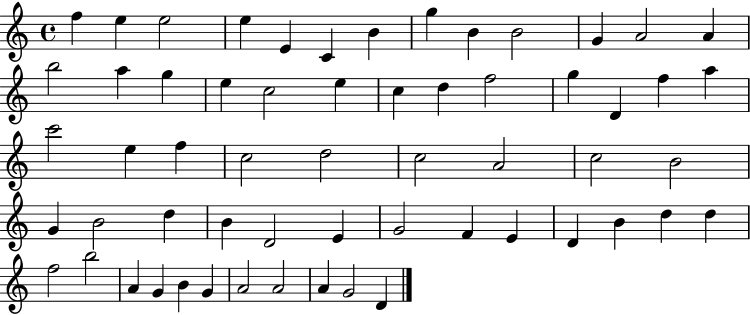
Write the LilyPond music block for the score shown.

{
  \clef treble
  \time 4/4
  \defaultTimeSignature
  \key c \major
  f''4 e''4 e''2 | e''4 e'4 c'4 b'4 | g''4 b'4 b'2 | g'4 a'2 a'4 | \break b''2 a''4 g''4 | e''4 c''2 e''4 | c''4 d''4 f''2 | g''4 d'4 f''4 a''4 | \break c'''2 e''4 f''4 | c''2 d''2 | c''2 a'2 | c''2 b'2 | \break g'4 b'2 d''4 | b'4 d'2 e'4 | g'2 f'4 e'4 | d'4 b'4 d''4 d''4 | \break f''2 b''2 | a'4 g'4 b'4 g'4 | a'2 a'2 | a'4 g'2 d'4 | \break \bar "|."
}